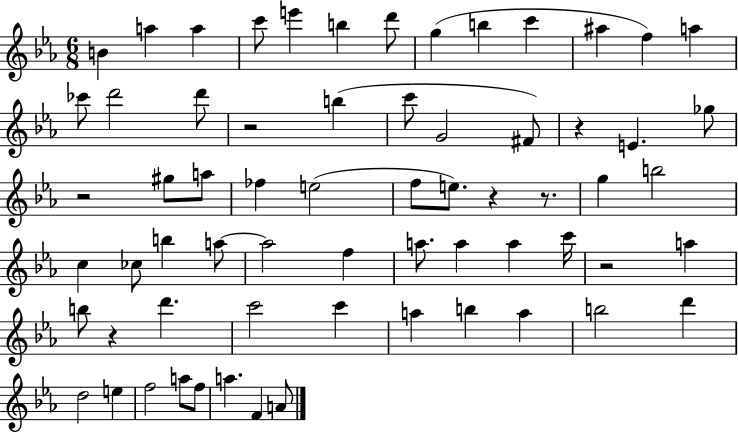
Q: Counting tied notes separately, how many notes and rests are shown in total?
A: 65